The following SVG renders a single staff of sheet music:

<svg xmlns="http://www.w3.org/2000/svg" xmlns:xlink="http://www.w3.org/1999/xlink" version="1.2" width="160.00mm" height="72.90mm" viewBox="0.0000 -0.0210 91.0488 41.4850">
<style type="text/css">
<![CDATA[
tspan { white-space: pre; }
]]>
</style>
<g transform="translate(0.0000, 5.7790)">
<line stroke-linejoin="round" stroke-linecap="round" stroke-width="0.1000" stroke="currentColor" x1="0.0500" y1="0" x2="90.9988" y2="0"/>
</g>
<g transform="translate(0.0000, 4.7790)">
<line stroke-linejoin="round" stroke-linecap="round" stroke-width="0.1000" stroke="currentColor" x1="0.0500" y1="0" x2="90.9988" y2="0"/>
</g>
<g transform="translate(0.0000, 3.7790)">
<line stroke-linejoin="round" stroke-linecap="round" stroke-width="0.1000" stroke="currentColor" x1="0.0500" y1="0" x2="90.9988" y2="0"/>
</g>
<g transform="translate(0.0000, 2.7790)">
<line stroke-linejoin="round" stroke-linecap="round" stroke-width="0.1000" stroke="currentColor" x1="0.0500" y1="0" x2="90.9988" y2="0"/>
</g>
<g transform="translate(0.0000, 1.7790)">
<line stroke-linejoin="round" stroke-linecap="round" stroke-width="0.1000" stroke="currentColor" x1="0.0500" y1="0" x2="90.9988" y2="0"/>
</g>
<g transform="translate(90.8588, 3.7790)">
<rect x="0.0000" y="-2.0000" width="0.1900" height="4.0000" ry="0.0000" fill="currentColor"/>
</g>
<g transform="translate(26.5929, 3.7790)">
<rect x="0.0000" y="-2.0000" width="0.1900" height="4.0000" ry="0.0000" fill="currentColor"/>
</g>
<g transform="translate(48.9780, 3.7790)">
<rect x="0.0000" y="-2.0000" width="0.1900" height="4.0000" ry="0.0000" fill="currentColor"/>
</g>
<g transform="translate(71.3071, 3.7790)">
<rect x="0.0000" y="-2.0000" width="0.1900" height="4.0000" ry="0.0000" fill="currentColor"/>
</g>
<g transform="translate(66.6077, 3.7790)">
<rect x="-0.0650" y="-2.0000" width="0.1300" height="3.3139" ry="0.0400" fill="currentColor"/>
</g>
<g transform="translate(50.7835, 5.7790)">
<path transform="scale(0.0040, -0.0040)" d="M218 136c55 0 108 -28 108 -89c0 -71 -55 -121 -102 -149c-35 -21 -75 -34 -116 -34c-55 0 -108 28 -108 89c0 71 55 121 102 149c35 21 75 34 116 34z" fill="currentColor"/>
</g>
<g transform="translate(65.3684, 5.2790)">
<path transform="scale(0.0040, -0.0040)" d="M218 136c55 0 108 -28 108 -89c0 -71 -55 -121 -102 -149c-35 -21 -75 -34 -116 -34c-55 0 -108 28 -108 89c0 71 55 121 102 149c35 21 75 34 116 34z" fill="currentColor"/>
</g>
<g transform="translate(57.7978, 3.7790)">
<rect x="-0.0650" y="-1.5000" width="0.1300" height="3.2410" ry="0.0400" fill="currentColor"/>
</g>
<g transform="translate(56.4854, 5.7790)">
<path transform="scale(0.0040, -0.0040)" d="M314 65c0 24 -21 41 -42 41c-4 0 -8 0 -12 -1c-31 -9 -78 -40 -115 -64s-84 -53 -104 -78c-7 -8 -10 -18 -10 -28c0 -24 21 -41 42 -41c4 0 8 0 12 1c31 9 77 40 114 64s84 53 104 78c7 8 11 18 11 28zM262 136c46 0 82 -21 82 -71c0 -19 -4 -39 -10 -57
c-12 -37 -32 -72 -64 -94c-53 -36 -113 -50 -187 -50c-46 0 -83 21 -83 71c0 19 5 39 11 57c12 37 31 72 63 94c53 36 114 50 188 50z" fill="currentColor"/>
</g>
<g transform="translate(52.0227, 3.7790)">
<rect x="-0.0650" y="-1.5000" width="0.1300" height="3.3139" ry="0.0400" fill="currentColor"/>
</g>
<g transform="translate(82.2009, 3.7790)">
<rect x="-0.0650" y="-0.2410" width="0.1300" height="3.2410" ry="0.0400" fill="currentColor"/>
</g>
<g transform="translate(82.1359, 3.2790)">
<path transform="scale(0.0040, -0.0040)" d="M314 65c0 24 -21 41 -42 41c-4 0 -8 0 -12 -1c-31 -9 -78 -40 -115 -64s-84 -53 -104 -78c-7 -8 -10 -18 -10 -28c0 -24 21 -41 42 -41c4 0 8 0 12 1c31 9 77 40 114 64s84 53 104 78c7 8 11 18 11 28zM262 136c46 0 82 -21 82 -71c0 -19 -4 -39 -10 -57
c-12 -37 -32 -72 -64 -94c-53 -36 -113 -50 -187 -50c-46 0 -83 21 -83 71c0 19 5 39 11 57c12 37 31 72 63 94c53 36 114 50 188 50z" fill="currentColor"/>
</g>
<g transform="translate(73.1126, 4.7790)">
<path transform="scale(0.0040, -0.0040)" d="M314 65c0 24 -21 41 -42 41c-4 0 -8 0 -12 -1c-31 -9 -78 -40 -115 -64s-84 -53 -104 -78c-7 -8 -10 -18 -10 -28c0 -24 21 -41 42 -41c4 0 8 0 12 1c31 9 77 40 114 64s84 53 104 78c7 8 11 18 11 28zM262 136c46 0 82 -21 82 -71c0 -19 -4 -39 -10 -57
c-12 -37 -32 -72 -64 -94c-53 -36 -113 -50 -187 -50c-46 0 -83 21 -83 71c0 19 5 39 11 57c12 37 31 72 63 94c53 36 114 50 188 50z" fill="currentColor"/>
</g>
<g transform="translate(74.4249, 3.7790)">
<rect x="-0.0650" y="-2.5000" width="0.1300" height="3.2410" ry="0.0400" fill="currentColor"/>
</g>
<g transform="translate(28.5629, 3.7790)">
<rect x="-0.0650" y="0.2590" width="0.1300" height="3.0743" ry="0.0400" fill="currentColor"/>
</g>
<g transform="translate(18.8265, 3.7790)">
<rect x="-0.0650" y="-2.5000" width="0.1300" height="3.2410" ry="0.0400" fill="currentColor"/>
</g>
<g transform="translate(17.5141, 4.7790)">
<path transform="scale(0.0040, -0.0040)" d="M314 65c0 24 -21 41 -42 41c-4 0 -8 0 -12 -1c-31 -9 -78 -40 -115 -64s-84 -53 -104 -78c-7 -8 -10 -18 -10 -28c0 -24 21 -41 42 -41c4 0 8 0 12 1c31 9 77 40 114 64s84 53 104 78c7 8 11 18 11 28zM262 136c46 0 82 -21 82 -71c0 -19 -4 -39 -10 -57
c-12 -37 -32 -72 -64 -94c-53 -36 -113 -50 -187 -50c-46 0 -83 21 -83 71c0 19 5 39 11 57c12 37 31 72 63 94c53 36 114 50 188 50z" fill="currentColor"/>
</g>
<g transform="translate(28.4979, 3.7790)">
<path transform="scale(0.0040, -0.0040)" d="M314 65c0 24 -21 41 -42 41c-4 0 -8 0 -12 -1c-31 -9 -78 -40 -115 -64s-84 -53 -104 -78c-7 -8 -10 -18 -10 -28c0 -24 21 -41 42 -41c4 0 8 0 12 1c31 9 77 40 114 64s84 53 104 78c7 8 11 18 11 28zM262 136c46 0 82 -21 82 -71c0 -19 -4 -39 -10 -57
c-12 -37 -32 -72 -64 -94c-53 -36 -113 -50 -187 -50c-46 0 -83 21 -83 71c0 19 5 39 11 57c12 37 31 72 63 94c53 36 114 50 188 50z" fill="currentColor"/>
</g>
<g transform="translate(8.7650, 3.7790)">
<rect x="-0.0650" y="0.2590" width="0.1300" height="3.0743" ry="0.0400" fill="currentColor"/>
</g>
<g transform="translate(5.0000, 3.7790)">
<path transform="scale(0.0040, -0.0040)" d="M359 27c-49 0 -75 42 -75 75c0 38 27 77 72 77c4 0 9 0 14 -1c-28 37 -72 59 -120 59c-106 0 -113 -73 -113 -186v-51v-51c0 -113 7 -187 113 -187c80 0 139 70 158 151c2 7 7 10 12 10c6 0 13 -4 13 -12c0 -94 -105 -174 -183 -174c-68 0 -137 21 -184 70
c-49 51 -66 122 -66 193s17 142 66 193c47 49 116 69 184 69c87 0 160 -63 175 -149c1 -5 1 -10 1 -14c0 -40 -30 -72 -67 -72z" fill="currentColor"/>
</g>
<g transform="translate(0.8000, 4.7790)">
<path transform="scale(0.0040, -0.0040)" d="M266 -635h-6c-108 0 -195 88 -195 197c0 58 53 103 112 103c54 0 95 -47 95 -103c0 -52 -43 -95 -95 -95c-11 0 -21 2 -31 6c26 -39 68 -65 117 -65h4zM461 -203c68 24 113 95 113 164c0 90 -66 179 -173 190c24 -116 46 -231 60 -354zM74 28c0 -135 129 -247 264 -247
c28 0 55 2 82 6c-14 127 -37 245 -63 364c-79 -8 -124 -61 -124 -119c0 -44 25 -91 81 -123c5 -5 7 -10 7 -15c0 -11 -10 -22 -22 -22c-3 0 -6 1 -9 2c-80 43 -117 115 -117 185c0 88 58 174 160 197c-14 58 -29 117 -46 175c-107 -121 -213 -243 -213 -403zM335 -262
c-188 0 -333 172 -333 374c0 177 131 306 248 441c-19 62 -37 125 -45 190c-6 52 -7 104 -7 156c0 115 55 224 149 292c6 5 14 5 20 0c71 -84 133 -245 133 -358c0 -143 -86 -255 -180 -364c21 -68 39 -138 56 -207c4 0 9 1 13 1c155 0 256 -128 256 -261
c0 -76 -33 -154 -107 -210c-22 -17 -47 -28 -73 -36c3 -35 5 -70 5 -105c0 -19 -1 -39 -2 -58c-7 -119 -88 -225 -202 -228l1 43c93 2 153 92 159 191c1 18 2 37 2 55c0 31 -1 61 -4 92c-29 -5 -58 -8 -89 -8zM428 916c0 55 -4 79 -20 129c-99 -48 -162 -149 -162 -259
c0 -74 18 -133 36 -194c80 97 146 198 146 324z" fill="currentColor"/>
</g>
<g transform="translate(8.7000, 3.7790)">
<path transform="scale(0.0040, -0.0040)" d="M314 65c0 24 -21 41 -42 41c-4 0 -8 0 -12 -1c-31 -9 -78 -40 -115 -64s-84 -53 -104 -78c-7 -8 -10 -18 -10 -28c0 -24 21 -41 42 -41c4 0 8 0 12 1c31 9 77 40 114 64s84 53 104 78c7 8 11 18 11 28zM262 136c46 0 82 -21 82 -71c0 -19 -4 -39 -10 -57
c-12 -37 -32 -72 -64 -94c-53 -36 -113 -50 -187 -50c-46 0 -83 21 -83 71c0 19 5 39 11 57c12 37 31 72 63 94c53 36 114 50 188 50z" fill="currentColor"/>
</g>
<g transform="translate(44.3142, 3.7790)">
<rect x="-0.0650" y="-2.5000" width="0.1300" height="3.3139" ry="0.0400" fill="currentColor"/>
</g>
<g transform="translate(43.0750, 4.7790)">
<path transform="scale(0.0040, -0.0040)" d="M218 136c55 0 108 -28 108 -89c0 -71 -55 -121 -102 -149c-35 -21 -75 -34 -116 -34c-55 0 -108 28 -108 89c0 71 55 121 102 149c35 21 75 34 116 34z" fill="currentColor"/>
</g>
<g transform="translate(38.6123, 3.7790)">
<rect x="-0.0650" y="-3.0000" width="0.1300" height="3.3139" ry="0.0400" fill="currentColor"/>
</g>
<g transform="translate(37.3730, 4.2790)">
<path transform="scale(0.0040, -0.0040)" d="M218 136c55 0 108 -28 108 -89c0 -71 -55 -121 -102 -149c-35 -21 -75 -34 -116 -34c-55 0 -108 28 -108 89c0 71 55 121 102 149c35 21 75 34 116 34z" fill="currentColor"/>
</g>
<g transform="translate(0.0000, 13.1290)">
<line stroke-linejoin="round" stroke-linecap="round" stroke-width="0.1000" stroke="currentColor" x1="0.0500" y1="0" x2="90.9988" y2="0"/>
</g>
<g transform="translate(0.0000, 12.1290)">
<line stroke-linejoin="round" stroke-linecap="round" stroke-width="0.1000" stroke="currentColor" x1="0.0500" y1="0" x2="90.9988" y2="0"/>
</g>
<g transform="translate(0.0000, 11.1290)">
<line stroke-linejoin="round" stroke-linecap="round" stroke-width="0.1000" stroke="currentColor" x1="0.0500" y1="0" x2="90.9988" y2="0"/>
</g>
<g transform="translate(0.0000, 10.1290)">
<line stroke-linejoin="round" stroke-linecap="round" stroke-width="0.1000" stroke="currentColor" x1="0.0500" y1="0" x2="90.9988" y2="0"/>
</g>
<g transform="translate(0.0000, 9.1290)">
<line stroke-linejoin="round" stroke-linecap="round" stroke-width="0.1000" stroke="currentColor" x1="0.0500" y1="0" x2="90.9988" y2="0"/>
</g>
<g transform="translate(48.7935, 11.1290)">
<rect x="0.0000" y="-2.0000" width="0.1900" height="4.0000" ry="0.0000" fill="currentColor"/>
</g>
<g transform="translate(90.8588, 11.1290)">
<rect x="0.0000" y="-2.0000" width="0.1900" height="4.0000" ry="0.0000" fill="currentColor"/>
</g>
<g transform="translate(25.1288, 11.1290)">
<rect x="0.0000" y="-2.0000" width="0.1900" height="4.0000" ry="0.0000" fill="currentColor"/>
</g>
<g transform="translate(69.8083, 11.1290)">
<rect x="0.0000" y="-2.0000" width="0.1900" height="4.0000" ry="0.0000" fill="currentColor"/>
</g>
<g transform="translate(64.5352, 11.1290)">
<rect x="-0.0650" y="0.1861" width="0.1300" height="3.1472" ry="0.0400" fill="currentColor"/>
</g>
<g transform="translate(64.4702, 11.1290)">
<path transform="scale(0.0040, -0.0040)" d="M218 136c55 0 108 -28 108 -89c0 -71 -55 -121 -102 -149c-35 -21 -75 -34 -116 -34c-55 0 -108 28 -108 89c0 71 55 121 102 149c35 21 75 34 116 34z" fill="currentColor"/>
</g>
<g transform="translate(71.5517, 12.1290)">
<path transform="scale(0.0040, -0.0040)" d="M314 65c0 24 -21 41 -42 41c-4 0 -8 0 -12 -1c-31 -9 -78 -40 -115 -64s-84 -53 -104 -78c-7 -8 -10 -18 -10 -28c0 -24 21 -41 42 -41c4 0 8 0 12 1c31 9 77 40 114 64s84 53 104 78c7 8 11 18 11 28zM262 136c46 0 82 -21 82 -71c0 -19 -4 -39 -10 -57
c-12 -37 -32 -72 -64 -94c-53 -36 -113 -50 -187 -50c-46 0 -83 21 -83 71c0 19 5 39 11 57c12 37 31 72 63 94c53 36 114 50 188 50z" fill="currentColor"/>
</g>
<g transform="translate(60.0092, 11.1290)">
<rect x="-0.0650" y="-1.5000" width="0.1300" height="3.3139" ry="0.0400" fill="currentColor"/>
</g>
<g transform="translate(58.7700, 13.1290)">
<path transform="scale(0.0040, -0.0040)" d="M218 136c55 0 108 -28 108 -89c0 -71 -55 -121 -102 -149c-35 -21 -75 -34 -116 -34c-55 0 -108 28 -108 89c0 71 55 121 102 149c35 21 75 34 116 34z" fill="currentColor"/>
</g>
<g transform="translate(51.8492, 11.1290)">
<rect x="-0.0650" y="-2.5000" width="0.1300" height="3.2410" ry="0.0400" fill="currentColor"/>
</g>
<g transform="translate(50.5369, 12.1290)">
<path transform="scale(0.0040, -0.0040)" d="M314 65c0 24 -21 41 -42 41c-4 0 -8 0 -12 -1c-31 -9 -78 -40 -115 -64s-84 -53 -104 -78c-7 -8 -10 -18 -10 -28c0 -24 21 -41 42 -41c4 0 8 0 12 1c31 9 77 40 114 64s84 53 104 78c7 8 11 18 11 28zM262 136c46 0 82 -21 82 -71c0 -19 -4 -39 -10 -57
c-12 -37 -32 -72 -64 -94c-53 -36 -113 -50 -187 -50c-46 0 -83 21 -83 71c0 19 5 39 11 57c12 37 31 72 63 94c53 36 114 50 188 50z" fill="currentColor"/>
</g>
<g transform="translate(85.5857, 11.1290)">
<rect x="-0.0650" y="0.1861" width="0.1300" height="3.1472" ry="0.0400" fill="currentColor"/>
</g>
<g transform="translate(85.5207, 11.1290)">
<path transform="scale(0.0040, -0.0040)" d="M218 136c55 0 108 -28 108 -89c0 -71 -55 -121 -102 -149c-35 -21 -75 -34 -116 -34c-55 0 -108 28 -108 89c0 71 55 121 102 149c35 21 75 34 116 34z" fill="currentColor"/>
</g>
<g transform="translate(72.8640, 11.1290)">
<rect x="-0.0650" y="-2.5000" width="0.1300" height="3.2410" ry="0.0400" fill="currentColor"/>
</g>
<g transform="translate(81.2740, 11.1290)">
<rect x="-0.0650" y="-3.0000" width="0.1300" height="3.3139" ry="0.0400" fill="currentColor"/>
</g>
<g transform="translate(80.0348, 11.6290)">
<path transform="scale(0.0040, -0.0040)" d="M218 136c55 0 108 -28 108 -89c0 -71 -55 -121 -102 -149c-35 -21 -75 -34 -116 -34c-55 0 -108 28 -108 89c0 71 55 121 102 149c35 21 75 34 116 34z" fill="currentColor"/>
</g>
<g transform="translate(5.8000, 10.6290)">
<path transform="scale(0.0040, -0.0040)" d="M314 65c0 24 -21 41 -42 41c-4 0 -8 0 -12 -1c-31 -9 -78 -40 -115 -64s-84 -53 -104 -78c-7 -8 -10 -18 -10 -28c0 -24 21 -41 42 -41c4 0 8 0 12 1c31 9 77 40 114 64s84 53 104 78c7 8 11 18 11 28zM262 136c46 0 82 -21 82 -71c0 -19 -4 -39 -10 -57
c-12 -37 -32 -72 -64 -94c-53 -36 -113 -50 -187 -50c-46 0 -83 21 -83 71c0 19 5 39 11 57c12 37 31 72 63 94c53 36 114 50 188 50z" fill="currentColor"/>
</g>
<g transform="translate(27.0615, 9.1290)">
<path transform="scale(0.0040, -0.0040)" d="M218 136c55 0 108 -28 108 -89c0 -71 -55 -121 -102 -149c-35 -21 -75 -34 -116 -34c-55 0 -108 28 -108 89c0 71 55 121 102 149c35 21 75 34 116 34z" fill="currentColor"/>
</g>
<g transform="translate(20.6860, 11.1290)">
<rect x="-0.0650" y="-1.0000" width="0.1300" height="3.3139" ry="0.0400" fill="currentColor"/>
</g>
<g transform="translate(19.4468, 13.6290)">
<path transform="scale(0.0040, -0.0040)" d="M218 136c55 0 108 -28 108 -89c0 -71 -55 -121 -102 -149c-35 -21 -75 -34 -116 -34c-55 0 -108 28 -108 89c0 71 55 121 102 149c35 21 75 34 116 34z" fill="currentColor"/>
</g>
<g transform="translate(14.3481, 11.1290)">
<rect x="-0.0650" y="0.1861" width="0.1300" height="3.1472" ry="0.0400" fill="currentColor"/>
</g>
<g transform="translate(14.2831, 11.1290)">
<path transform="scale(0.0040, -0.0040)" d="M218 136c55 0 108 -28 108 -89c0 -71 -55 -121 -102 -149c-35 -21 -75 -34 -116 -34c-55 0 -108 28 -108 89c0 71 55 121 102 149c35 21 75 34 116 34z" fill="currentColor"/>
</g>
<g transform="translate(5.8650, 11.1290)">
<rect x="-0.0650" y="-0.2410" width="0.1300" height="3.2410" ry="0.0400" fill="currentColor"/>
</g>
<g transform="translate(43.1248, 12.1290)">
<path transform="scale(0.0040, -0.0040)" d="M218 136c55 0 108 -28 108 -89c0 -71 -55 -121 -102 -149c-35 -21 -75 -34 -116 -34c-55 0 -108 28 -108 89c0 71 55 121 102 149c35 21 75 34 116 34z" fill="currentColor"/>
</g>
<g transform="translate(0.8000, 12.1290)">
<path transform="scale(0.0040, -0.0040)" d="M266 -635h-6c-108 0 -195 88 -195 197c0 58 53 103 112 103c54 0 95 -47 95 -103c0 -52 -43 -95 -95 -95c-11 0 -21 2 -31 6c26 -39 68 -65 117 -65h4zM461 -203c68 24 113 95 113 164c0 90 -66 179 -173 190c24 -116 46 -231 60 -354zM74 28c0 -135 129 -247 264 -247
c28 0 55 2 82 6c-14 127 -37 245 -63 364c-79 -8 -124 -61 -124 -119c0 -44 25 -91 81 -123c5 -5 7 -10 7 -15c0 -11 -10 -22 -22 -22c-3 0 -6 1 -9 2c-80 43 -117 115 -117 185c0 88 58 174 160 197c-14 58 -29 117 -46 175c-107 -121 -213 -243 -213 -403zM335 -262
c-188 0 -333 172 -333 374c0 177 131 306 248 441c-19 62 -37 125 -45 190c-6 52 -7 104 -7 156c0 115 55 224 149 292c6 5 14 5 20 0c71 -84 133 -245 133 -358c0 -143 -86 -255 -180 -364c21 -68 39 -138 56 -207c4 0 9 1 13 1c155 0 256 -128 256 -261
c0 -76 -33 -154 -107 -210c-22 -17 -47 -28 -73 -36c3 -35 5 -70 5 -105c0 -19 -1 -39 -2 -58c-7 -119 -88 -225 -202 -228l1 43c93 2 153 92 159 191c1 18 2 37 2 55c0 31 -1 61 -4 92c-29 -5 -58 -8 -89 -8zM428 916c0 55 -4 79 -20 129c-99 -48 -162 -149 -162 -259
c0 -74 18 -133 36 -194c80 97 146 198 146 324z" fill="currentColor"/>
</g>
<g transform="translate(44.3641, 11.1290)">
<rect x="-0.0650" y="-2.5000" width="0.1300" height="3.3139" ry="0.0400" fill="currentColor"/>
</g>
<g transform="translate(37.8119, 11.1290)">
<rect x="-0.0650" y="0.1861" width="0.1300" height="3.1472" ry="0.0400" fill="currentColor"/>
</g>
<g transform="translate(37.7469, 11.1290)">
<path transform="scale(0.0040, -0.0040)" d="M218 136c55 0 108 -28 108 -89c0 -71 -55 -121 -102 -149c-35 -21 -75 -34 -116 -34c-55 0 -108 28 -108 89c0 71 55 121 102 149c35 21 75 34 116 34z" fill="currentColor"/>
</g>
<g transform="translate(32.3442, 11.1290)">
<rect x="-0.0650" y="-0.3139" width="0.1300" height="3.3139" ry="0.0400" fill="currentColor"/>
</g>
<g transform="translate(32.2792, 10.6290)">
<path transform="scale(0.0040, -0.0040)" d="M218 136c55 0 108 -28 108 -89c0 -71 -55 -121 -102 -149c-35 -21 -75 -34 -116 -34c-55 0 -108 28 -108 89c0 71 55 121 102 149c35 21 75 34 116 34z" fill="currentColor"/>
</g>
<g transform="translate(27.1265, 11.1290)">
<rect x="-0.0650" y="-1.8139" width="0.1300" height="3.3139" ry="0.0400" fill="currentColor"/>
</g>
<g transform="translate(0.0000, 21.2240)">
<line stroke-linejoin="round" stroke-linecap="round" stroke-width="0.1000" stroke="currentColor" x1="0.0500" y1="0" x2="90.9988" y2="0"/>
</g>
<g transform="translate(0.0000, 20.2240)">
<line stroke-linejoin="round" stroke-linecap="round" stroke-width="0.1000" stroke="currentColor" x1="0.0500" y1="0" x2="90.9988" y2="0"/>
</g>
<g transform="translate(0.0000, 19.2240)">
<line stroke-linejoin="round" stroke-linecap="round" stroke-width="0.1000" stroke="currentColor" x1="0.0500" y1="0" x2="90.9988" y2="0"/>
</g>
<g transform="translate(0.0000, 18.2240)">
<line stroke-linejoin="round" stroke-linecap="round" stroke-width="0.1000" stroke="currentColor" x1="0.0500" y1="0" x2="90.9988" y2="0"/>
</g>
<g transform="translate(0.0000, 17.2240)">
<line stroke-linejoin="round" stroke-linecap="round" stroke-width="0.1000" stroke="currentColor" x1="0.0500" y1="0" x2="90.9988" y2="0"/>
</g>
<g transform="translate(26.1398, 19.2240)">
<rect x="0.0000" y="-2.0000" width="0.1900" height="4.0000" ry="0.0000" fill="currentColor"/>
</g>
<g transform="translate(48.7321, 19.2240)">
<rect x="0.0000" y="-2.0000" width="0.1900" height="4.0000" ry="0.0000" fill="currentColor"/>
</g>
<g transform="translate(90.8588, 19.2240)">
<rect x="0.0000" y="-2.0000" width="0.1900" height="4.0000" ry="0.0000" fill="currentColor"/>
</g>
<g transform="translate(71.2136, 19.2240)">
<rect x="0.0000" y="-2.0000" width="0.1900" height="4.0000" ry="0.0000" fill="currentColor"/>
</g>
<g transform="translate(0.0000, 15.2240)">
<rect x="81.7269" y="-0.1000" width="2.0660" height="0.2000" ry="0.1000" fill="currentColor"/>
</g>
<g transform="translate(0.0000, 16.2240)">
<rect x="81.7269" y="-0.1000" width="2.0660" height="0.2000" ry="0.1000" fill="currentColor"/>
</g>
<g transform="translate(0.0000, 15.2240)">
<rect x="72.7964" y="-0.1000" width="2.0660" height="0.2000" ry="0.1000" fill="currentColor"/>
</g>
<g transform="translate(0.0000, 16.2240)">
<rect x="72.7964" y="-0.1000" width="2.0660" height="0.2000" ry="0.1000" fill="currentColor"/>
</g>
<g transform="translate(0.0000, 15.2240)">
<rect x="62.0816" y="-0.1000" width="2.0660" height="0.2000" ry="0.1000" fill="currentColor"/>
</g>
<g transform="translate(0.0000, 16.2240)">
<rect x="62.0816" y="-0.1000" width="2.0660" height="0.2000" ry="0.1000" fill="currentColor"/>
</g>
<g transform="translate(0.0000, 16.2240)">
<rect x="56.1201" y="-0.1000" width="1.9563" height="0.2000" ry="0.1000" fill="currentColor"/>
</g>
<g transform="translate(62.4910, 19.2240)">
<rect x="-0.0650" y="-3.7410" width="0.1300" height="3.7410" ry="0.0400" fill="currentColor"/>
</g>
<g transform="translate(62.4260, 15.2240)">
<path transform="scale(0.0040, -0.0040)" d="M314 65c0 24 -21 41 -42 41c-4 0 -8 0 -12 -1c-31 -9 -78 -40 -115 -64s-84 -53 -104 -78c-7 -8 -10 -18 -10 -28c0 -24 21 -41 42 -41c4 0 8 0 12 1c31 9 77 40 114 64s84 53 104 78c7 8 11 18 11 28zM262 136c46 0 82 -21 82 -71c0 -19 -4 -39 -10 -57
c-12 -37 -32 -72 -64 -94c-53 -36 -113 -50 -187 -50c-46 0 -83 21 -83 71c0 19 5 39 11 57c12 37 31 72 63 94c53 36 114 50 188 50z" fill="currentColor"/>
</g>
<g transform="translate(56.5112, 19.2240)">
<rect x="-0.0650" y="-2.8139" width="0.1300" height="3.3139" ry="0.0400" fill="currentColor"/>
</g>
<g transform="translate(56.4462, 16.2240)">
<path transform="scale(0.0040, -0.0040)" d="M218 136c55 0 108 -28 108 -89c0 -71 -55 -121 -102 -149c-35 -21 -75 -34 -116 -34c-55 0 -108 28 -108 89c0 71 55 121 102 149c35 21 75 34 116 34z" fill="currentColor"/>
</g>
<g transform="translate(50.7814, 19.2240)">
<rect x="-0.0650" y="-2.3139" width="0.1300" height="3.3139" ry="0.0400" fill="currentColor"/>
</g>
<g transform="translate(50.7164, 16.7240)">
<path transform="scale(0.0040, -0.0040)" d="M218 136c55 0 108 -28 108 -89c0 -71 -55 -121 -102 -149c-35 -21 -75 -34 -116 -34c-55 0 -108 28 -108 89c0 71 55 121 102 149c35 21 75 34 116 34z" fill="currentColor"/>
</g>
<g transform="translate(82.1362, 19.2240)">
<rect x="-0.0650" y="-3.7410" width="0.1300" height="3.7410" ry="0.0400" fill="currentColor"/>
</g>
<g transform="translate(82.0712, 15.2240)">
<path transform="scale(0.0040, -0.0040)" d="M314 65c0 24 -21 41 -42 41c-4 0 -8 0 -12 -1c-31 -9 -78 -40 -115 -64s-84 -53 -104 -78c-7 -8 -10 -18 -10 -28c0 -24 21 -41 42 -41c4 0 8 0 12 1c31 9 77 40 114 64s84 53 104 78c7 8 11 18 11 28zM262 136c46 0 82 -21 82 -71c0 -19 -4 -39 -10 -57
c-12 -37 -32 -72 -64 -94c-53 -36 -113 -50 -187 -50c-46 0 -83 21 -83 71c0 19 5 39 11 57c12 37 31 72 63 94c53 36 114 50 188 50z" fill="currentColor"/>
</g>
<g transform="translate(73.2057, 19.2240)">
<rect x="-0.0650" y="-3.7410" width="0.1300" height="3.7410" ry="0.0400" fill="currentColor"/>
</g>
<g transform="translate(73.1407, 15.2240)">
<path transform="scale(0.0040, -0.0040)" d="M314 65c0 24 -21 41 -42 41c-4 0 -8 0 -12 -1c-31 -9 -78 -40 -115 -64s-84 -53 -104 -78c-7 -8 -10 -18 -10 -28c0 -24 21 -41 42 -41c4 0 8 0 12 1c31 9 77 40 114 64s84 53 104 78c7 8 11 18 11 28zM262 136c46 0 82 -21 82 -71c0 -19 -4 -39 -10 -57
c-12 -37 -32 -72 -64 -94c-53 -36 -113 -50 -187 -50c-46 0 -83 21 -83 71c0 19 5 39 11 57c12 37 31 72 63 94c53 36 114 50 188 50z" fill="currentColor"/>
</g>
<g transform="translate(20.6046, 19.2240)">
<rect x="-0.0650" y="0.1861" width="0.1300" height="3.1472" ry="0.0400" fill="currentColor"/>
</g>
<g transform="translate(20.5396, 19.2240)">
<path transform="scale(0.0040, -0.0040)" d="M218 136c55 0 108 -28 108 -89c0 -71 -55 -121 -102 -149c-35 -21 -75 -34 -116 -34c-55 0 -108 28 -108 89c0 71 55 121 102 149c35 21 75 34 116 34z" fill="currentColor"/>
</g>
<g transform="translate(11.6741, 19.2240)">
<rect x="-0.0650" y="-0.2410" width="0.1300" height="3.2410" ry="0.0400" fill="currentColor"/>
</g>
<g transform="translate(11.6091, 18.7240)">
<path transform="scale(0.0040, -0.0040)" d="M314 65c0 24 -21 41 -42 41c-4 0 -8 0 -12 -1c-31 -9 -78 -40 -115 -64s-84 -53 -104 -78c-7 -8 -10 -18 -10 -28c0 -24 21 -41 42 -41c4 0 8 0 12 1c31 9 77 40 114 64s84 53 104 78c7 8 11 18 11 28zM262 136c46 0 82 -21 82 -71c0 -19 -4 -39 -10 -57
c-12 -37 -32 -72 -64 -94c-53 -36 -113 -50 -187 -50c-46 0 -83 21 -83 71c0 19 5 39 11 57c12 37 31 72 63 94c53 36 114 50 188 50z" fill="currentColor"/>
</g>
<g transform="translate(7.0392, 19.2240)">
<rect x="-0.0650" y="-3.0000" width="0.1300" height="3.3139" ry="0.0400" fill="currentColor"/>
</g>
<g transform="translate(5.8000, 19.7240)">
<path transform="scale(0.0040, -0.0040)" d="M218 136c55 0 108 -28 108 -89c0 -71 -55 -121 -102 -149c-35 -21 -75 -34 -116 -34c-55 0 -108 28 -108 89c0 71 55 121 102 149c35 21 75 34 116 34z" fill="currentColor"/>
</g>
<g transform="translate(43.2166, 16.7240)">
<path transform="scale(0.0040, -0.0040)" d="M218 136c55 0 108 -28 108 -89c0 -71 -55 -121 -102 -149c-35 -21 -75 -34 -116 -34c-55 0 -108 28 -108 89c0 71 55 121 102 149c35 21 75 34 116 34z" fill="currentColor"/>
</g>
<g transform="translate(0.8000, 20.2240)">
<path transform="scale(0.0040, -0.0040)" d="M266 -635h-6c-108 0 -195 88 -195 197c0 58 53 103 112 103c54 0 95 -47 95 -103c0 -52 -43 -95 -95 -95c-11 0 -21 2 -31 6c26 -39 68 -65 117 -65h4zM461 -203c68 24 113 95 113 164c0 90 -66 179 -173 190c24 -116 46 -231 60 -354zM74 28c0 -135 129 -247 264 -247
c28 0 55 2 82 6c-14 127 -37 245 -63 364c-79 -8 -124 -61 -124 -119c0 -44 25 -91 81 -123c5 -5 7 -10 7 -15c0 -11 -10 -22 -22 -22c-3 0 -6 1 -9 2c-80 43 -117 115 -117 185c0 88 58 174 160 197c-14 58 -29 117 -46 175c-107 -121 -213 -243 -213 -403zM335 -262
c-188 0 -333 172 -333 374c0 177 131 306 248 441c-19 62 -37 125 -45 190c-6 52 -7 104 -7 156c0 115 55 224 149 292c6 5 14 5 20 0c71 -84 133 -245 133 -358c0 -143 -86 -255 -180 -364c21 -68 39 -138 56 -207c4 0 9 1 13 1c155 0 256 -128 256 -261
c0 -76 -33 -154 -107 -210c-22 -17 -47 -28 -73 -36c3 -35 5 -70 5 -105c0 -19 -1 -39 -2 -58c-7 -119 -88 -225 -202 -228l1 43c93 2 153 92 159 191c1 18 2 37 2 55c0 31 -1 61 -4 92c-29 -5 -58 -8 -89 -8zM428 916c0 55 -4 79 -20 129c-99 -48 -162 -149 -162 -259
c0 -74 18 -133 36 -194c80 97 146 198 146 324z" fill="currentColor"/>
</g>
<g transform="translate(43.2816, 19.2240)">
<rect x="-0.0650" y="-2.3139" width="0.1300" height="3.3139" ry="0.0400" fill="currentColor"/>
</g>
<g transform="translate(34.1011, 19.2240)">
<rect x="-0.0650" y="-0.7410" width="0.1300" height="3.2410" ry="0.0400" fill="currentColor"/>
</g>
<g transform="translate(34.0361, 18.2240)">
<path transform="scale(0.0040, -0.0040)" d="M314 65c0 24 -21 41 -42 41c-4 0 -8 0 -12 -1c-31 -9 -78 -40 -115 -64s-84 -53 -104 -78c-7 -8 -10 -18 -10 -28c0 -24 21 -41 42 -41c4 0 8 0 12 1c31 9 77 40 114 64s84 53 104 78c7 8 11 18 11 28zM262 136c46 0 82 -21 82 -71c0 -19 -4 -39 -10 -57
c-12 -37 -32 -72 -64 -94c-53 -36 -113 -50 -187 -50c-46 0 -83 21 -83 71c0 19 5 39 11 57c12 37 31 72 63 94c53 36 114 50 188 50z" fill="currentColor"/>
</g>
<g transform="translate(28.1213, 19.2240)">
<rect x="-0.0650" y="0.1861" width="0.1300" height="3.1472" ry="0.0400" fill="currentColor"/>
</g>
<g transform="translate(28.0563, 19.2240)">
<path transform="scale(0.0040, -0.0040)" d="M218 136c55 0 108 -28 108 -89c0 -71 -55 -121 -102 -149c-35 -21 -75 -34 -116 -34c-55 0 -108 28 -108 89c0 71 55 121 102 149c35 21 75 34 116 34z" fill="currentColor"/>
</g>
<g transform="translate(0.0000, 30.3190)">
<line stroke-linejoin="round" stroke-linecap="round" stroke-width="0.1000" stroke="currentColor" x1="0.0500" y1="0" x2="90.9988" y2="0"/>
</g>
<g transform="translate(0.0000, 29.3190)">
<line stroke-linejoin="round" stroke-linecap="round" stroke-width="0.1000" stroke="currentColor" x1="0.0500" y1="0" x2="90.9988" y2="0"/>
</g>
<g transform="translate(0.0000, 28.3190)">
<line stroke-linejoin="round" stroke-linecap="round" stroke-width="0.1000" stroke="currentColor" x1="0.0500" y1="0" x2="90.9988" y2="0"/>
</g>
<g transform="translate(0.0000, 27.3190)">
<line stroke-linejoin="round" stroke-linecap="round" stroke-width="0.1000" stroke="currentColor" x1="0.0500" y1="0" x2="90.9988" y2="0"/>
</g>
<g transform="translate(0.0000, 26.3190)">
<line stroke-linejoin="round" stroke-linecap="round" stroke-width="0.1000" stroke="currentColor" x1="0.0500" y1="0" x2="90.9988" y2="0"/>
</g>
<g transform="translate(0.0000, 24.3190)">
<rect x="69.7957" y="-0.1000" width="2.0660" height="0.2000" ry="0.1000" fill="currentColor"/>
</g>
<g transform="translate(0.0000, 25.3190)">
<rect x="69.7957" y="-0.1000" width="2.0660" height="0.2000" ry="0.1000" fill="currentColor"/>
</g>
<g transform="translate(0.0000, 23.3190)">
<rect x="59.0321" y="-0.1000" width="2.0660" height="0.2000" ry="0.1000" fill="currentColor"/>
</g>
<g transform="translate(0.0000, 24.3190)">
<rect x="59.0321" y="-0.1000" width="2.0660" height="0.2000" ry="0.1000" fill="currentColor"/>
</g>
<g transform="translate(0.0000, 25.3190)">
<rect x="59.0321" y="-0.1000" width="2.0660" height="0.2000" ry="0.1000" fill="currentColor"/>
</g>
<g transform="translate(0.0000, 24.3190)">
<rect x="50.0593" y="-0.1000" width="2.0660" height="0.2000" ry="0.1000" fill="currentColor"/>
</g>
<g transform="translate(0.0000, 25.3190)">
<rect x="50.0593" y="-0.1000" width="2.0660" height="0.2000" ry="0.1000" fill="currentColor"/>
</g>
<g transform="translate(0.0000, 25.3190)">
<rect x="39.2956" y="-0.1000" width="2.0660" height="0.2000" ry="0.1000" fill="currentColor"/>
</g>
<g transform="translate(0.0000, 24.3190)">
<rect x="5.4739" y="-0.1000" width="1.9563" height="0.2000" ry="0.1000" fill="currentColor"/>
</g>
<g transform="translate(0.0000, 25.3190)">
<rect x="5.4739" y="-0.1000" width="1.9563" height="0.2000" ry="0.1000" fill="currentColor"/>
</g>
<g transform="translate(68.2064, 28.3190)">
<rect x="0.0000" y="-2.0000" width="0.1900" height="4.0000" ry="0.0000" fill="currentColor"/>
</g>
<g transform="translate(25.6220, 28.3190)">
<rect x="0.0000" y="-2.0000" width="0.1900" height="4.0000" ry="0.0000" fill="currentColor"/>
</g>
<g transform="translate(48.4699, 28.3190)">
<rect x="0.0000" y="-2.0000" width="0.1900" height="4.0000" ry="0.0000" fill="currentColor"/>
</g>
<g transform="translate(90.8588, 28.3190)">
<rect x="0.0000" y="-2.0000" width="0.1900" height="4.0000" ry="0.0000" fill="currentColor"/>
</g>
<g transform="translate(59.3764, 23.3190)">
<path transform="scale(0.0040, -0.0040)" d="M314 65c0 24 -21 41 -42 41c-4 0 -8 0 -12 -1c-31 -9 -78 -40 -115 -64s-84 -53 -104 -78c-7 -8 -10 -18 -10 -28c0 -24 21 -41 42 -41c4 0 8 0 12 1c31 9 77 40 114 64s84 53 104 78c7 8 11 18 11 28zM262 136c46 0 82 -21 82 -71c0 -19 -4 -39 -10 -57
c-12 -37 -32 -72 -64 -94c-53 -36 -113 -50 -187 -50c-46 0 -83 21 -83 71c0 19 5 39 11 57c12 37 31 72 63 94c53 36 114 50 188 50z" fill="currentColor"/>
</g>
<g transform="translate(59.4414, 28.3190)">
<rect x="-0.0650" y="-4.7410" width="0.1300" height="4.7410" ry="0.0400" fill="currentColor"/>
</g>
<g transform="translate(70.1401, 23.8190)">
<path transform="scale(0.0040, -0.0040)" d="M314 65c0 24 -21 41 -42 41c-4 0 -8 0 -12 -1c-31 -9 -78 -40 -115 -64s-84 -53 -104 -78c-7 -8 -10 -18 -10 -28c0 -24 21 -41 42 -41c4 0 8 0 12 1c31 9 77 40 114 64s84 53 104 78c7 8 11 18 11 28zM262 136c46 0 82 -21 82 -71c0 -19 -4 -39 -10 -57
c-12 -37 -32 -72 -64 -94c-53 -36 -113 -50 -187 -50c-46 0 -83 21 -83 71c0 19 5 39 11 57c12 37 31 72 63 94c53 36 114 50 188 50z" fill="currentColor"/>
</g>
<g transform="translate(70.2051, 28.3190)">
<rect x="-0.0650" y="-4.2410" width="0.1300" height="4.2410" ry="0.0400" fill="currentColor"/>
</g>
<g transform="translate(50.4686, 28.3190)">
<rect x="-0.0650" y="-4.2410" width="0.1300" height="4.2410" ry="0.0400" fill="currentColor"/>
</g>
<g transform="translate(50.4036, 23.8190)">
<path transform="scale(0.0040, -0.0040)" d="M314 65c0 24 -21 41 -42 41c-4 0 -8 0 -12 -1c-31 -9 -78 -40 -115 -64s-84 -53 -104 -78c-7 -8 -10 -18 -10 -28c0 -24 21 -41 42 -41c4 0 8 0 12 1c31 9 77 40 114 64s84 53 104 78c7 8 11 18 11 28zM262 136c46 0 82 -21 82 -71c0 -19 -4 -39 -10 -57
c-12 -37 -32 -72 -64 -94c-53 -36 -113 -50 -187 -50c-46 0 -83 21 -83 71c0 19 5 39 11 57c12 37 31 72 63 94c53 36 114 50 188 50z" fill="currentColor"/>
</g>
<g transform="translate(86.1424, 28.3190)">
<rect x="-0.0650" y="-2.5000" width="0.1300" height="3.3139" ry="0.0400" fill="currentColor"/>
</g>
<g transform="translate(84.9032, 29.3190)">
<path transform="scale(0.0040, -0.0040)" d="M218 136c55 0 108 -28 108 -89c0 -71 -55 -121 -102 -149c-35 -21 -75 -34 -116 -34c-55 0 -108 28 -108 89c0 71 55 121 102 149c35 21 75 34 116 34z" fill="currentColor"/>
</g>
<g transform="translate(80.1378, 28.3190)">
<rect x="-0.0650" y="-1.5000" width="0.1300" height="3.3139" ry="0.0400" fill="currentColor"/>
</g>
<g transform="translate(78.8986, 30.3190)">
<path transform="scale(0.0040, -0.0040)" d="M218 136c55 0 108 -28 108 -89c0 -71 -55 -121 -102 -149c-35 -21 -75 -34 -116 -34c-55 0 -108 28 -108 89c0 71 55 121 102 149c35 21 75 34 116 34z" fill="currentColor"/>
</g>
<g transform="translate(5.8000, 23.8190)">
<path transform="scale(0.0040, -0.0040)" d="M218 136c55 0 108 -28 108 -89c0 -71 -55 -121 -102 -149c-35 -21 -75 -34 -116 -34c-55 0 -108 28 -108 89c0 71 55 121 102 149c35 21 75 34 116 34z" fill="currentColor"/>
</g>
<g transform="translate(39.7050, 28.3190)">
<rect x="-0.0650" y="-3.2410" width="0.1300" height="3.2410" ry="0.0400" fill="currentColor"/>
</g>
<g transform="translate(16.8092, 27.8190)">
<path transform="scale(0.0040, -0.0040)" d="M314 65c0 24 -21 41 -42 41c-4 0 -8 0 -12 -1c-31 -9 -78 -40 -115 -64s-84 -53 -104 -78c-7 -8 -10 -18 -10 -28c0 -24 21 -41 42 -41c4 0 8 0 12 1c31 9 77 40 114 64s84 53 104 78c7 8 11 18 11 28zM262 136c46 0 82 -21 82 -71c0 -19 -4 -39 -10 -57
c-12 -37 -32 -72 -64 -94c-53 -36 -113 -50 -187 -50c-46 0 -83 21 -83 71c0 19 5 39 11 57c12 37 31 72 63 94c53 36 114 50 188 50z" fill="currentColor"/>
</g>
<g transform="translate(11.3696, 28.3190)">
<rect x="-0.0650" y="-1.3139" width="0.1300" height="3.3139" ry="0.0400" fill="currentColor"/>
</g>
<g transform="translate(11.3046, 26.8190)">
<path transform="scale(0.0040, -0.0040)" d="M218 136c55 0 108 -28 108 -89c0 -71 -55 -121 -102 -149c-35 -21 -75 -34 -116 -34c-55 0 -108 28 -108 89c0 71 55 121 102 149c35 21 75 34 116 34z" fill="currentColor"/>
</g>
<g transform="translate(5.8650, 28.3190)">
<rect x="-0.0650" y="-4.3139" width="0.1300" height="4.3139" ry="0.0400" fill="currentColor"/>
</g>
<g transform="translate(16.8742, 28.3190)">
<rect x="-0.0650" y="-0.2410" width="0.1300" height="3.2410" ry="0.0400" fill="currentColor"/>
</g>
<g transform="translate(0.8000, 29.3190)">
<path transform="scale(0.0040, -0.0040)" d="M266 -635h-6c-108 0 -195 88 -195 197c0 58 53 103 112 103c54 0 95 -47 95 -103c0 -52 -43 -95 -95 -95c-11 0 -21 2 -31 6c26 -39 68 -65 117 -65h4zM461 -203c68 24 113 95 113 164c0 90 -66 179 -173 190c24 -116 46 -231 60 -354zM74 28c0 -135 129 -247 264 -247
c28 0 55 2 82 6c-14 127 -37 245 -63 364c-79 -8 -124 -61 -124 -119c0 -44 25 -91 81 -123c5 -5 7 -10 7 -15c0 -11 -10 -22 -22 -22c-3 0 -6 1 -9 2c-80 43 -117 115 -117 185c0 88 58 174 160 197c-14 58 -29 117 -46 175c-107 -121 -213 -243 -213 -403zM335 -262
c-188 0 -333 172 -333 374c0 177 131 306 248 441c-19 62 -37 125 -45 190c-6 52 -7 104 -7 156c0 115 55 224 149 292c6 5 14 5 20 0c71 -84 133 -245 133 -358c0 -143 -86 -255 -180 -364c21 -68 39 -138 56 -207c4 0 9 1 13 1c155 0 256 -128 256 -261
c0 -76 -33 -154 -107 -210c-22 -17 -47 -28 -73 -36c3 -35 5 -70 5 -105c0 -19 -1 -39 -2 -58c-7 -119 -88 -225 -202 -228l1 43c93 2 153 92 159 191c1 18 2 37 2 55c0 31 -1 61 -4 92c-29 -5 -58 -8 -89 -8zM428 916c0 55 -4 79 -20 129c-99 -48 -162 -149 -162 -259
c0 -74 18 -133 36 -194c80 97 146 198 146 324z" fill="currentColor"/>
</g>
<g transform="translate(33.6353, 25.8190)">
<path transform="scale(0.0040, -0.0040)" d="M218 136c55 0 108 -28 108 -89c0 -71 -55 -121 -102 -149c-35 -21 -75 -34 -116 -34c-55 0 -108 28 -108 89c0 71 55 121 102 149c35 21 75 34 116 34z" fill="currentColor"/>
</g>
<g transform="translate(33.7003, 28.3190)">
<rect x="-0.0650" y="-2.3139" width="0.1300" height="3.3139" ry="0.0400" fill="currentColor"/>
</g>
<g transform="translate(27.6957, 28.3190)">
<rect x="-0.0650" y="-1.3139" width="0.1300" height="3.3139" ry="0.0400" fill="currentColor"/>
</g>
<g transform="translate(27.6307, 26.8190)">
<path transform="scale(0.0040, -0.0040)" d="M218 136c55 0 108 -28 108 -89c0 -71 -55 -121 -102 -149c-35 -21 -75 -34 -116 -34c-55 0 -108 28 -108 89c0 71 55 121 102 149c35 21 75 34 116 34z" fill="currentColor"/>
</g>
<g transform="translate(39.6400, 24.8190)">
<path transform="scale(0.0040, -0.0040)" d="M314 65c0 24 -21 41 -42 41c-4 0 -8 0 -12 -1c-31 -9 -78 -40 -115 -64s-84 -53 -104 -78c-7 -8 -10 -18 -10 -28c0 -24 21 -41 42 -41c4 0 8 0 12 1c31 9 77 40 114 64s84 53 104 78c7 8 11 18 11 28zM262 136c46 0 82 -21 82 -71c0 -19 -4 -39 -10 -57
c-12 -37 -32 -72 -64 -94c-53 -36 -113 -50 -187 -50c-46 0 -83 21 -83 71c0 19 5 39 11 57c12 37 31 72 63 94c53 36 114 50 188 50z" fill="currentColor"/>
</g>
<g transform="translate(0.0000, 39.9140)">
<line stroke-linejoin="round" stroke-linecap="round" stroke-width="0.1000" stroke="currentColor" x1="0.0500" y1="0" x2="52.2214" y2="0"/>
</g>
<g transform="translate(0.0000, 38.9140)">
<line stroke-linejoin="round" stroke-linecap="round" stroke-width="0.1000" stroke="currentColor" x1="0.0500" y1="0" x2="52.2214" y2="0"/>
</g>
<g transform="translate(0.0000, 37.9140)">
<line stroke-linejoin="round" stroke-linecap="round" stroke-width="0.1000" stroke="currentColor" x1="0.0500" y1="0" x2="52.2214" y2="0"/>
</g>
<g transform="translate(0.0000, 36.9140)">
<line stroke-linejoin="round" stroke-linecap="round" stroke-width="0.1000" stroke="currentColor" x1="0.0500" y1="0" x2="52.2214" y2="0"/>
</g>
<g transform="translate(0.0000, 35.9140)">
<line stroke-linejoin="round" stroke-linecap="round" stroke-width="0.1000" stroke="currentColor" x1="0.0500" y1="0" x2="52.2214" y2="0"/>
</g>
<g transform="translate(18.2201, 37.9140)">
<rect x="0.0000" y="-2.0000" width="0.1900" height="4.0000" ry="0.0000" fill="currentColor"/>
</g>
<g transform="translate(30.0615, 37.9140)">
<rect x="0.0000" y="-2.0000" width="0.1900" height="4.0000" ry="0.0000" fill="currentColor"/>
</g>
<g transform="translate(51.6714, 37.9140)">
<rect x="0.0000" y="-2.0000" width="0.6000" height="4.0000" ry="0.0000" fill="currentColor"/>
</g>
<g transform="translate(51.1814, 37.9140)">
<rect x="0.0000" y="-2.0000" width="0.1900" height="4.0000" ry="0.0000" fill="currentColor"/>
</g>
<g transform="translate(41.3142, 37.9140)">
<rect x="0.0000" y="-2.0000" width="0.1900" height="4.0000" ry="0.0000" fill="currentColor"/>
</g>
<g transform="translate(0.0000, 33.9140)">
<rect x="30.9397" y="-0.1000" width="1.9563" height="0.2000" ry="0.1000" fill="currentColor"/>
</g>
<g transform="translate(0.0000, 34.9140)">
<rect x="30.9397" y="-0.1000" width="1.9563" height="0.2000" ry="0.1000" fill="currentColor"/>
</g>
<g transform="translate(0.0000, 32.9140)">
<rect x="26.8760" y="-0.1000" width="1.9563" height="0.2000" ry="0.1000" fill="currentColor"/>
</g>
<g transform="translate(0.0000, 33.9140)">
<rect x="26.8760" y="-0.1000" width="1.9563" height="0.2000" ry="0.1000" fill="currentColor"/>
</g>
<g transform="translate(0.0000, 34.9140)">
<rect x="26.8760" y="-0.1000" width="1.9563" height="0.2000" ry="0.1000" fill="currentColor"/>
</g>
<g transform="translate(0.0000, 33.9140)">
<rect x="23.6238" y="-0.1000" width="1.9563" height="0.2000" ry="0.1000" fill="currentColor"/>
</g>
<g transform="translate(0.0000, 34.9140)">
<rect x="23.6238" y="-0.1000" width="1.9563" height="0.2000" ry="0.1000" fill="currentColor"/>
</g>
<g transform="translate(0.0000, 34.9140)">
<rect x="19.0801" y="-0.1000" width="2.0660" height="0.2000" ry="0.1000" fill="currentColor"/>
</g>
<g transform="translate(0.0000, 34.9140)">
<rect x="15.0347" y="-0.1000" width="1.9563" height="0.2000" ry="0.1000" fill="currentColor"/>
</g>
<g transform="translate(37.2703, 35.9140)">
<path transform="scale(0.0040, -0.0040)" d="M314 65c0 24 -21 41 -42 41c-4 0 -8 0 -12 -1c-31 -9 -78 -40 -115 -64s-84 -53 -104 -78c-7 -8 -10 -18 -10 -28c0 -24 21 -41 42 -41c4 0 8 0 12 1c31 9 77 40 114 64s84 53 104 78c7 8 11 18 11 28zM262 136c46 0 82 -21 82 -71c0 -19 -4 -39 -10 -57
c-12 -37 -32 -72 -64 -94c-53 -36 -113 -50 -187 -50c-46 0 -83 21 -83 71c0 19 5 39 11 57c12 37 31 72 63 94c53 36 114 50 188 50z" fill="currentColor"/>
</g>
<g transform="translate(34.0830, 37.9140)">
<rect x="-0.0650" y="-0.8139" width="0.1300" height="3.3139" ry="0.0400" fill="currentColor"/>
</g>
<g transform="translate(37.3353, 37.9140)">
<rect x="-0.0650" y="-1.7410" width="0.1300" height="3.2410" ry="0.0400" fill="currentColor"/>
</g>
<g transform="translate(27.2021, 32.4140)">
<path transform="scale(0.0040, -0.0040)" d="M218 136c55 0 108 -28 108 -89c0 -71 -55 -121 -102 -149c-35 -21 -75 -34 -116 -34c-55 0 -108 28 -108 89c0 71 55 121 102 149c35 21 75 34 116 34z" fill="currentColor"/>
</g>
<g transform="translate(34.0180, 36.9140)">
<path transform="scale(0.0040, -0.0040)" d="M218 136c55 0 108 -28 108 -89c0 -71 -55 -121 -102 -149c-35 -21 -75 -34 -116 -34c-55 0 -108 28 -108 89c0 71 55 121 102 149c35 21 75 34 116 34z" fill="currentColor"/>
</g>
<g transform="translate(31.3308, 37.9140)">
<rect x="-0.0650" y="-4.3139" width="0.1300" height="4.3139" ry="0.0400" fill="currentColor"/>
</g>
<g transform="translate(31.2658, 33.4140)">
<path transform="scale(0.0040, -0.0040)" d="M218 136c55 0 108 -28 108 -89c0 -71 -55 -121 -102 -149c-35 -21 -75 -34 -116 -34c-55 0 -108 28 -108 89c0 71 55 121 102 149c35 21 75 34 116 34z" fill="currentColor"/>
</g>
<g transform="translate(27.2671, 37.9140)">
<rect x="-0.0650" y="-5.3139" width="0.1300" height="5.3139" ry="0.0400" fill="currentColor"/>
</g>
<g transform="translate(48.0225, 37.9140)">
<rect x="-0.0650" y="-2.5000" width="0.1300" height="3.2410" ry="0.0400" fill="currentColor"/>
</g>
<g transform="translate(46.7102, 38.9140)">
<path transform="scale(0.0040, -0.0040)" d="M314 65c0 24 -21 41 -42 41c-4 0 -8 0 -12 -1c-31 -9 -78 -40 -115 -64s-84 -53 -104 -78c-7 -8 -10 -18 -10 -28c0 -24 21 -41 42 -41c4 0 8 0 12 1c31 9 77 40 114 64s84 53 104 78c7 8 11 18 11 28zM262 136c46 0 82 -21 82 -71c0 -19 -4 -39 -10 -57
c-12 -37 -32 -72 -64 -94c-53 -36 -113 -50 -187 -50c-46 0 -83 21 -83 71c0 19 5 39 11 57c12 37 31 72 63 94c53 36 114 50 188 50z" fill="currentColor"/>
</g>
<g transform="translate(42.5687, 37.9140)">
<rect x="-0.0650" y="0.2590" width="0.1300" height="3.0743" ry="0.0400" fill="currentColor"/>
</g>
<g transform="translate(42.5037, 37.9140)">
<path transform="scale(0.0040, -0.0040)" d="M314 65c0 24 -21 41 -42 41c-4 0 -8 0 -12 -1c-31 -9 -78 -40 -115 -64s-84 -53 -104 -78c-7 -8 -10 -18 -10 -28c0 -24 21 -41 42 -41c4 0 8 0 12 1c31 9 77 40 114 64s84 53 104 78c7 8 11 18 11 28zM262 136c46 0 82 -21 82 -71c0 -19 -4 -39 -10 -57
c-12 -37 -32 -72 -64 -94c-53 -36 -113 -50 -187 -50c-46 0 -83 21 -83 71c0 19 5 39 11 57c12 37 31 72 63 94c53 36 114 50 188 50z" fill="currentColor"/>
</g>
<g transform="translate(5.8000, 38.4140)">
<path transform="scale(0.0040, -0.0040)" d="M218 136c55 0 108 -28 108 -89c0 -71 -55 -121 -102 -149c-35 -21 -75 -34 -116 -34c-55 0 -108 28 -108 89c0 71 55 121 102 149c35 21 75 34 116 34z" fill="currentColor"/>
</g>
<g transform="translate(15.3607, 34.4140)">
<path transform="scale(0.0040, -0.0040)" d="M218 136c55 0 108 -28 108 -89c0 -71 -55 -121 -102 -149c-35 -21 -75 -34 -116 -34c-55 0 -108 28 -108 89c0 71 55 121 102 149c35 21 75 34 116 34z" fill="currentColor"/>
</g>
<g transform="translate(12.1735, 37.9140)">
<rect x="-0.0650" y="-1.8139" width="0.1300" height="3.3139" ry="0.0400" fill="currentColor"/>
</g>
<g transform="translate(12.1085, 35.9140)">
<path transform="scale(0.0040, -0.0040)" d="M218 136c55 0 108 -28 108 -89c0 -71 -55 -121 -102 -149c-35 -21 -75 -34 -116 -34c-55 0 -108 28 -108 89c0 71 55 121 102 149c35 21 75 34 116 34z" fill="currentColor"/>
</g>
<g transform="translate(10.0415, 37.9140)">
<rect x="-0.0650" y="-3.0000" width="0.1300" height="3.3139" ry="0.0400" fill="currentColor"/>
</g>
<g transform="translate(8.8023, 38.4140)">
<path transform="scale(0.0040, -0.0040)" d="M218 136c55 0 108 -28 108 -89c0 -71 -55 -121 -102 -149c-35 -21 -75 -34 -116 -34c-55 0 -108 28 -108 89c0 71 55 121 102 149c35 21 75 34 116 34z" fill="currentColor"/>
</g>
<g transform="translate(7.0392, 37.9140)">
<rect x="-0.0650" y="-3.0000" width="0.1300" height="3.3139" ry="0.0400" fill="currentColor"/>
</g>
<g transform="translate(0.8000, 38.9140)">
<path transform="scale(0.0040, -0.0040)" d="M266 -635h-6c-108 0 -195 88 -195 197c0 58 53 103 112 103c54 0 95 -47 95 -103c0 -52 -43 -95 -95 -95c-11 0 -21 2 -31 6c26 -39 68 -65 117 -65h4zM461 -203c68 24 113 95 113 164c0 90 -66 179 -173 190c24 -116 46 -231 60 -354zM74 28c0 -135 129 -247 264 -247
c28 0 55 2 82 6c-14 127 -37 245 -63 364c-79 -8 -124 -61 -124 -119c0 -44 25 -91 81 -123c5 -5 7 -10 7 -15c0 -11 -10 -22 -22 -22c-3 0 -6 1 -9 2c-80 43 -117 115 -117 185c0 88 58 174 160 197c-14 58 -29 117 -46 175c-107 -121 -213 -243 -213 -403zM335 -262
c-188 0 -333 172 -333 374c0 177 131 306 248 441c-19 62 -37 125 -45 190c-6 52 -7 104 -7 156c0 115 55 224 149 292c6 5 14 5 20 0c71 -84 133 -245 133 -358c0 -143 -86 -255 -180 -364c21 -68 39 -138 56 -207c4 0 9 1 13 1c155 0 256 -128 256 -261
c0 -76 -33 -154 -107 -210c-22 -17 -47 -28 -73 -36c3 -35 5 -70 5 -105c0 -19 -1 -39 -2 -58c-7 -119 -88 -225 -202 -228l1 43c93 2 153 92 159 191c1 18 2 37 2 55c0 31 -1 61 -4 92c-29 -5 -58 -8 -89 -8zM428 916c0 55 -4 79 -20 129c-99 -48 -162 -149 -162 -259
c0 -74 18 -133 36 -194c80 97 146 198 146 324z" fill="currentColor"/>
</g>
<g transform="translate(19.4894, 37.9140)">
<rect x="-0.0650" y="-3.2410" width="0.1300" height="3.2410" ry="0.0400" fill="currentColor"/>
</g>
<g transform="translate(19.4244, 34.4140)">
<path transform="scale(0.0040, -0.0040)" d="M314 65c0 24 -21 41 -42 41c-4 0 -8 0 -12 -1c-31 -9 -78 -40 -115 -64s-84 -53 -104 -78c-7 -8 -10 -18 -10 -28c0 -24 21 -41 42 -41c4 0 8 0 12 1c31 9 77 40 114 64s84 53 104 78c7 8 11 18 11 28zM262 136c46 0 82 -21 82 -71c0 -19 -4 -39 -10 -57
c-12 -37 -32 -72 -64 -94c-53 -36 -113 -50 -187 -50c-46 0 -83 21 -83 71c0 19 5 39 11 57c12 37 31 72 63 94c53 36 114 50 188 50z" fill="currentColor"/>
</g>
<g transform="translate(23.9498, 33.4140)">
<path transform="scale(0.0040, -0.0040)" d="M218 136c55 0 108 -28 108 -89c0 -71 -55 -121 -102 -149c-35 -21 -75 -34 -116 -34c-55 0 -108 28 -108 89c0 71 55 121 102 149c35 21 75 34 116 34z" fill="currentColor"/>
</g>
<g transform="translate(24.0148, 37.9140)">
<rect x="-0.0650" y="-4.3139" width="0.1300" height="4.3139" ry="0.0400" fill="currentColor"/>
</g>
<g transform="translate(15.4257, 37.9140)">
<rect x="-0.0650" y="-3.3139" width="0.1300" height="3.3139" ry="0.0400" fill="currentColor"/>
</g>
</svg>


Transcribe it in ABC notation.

X:1
T:
M:C
L:1/8
K:C
B4 G4 | B4 A2 G2 | E2 E4 F2 | G4 c4 |
c4 B2 D2 | f2 c2 B2 G2 | G4 E2 B2 | G4 A2 B2 |
A2 c4 B2 | B2 d4 g2 | g2 a2 c'4 | c'4 c'4 |
d'2 e2 c4 | e2 g2 b4 | d'4 e'4 | d'4 E2 G2 |
A2 A2 f2 b2 | b4 d'2 f'2 | d'2 d2 f4 | B4 G4 |]